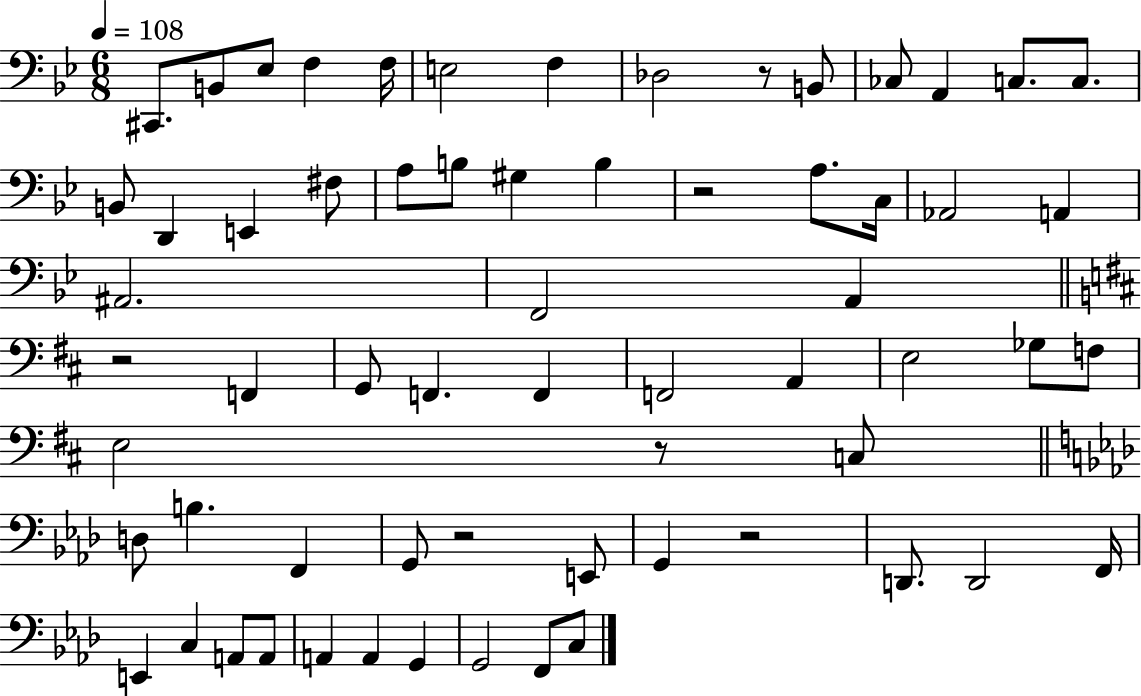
X:1
T:
M:6/8
L:1/8
Q:1/4=108
K:Bb clef=bass
^C,,3/2 =B,, E, F,2 F,/2 | =E,4 F,2 | _D,4 z =B,, | _C, A,,2 =C,3/2 =C,3/2 |
=B,, D,,2 =E,,2 ^F, | A, =B, ^G,2 =B,2 | z4 A,3/2 C,/2 | _A,,4 =A,,2 |
^A,,6 | F,,4 A,,2 ||
K:D clef=bass
z4 =F,,2 | G,, =F,,3 =F,,2 | =F,,4 A,,2 | E,4 _G, =F, |
E,4 z =C, ||
K:Fm clef=bass
=D, =B,3 F,,2 | G,, z4 =E,, | G,,2 z4 | =D,,3/2 =D,,4 F,,/2 |
=E,,2 C,2 =A,, =A,, | =A,,2 =A,,2 G,,2 | G,,4 F,, C, |]